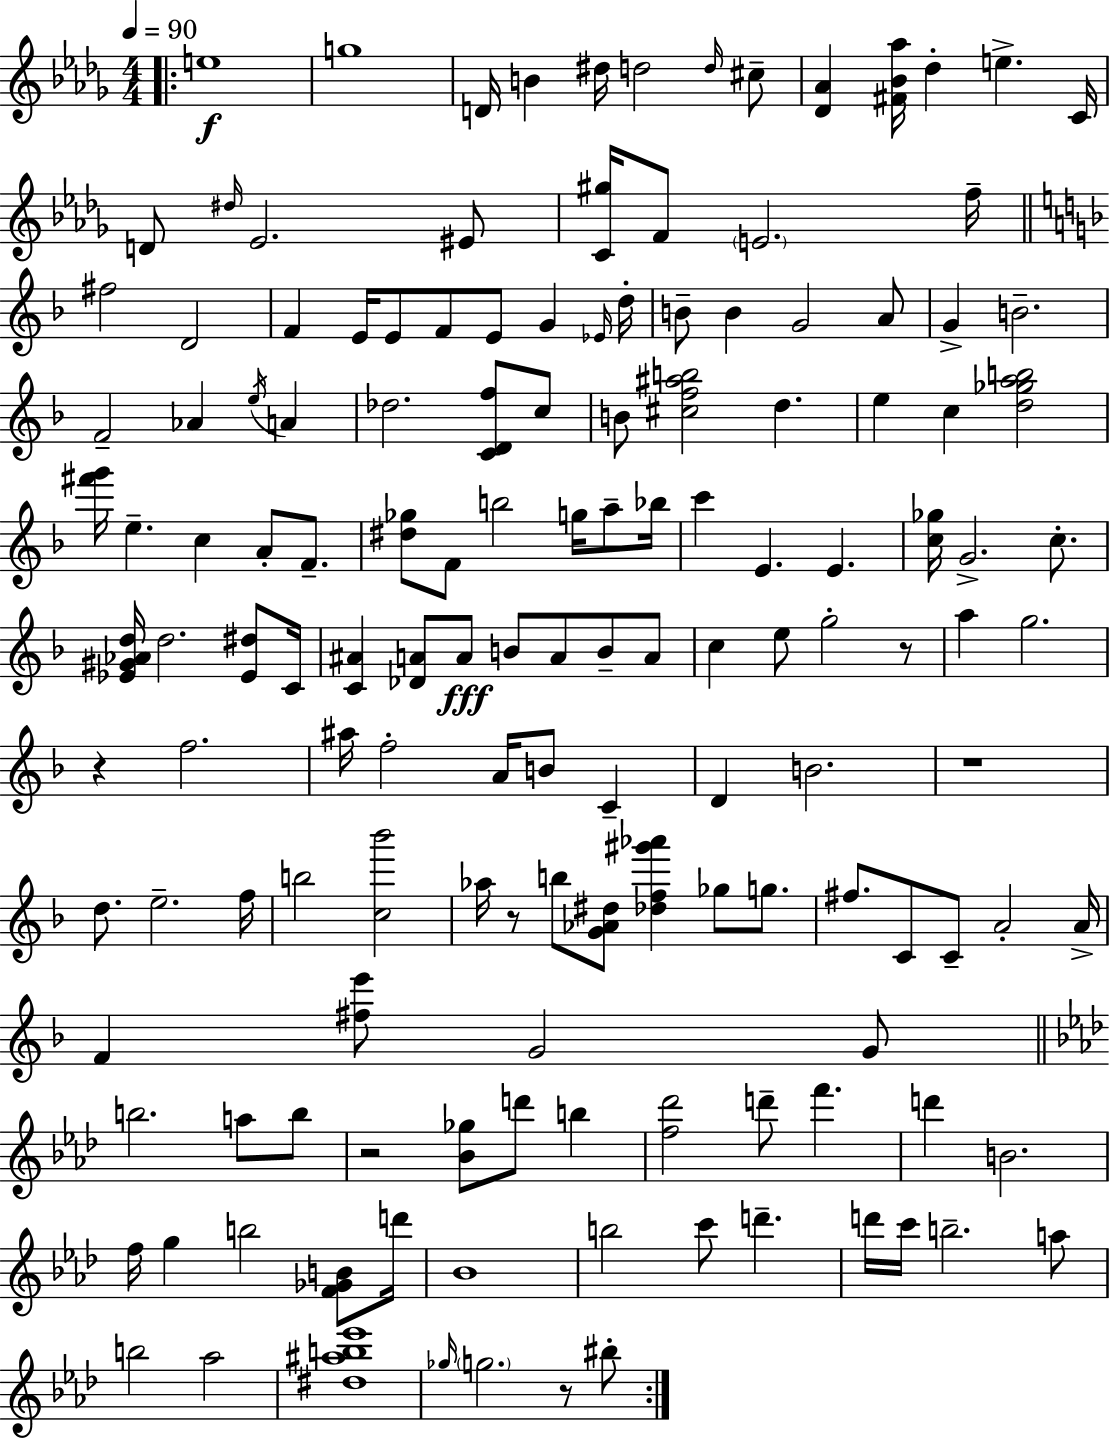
{
  \clef treble
  \numericTimeSignature
  \time 4/4
  \key bes \minor
  \tempo 4 = 90
  \repeat volta 2 { \bar ".|:" e''1\f | g''1 | d'16 b'4 dis''16 d''2 \grace { d''16 } cis''8-- | <des' aes'>4 <fis' bes' aes''>16 des''4-. e''4.-> c'16 | \break d'8 \grace { dis''16 } ees'2. eis'8 | <c' gis''>16 f'8 \parenthesize e'2. f''16-- | \bar "||" \break \key d \minor fis''2 d'2 | f'4 e'16 e'8 f'8 e'8 g'4 \grace { ees'16 } d''16-. | b'8-- b'4 g'2 a'8 | g'4-> b'2.-- | \break f'2-- aes'4 \acciaccatura { e''16 } a'4 | des''2. <c' d' f''>8 c''8 | b'8 <cis'' f'' ais'' b''>2 d''4. | e''4 c''4 <d'' ges'' a'' b''>2 | \break <fis''' g'''>16 e''4.-- c''4 a'8-. f'8.-- | <dis'' ges''>8 f'8 b''2 g''16 a''8-- bes''16 | c'''4 e'4. e'4. | <c'' ges''>16 g'2.-> c''8.-. | \break <ees' gis' aes' d''>16 d''2. <ees' dis''>8 c'16 | <c' ais'>4 <des' a'>8 a'8\fff b'8 a'8 b'8-- a'8 | c''4 e''8 g''2-. r8 | a''4 g''2. | \break r4 f''2. | ais''16 f''2-. a'16 b'8 c'4-- | d'4 b'2. | r1 | \break d''8. e''2.-- f''16 | b''2 <c'' bes'''>2 | aes''16 r8 b''8 <g' aes' dis''>8 <des'' f'' gis''' aes'''>4 ges''8 g''8. | fis''8. c'8 c'8-- a'2-. a'16-> | \break f'4 <fis'' e'''>8 g'2 g'8 | \bar "||" \break \key aes \major b''2. a''8 b''8 | r2 <bes' ges''>8 d'''8 b''4 | <f'' des'''>2 d'''8-- f'''4. | d'''4 b'2. | \break f''16 g''4 b''2 <f' ges' b'>8 d'''16 | bes'1 | b''2 c'''8 d'''4.-- | d'''16 c'''16 b''2.-- a''8 | \break b''2 aes''2 | <dis'' ais'' b'' ees'''>1 | \grace { ges''16 } \parenthesize g''2. r8 bis''8-. | }
}